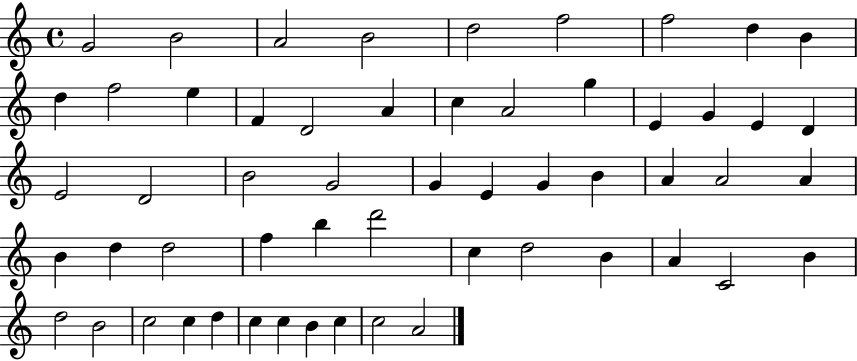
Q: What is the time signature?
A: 4/4